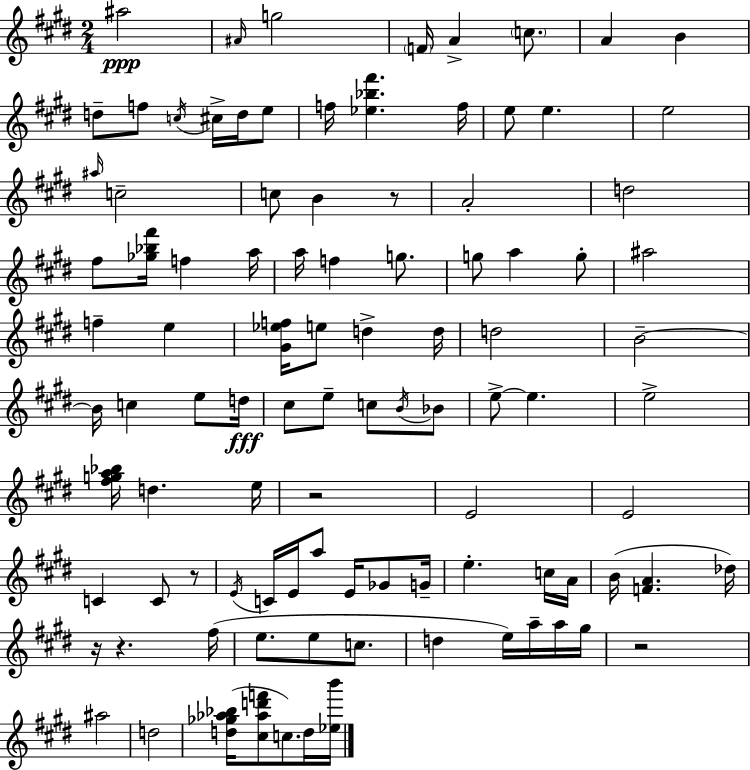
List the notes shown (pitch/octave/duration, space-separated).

A#5/h {A#4/s} G5/h F4/s A4/q C5/e. A4/q B4/q D5/e F5/e {C5/s} C#5/s D5/s E5/e F5/s [Eb5,Bb5,F#6]/q. F5/s E5/e E5/q. E5/h {A#5/s} C5/h C5/e B4/q R/e A4/h D5/h F#5/e [Gb5,Bb5,F#6]/s F5/q A5/s A5/s F5/q G5/e. G5/e A5/q G5/e A#5/h F5/q E5/q [G#4,Eb5,F5]/s E5/e D5/q D5/s D5/h B4/h B4/s C5/q E5/e D5/s C#5/e E5/e C5/e {B4/s} Bb4/e E5/e E5/q. E5/h [F#5,G5,A5,Bb5]/s D5/q. E5/s R/h E4/h E4/h C4/q C4/e R/e {E4/s} C4/s E4/s A5/e E4/s Gb4/e G4/s E5/q. C5/s A4/s B4/s [F4,A4]/q. Db5/s R/s R/q. F#5/s E5/e. E5/e C5/e. D5/q E5/s A5/s A5/s G#5/s R/h A#5/h D5/h [D5,Gb5,Ab5,Bb5]/s [C#5,Ab5,D6,F6]/e C5/e. D5/s [Eb5,B6]/s